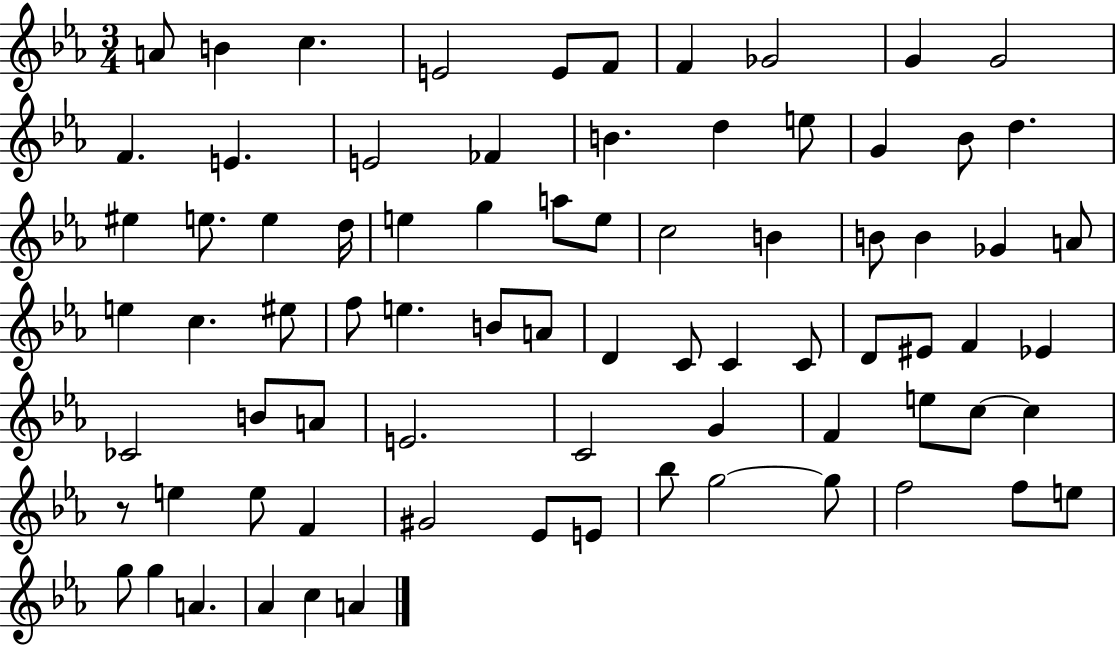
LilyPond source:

{
  \clef treble
  \numericTimeSignature
  \time 3/4
  \key ees \major
  a'8 b'4 c''4. | e'2 e'8 f'8 | f'4 ges'2 | g'4 g'2 | \break f'4. e'4. | e'2 fes'4 | b'4. d''4 e''8 | g'4 bes'8 d''4. | \break eis''4 e''8. e''4 d''16 | e''4 g''4 a''8 e''8 | c''2 b'4 | b'8 b'4 ges'4 a'8 | \break e''4 c''4. eis''8 | f''8 e''4. b'8 a'8 | d'4 c'8 c'4 c'8 | d'8 eis'8 f'4 ees'4 | \break ces'2 b'8 a'8 | e'2. | c'2 g'4 | f'4 e''8 c''8~ c''4 | \break r8 e''4 e''8 f'4 | gis'2 ees'8 e'8 | bes''8 g''2~ g''8 | f''2 f''8 e''8 | \break g''8 g''4 a'4. | aes'4 c''4 a'4 | \bar "|."
}